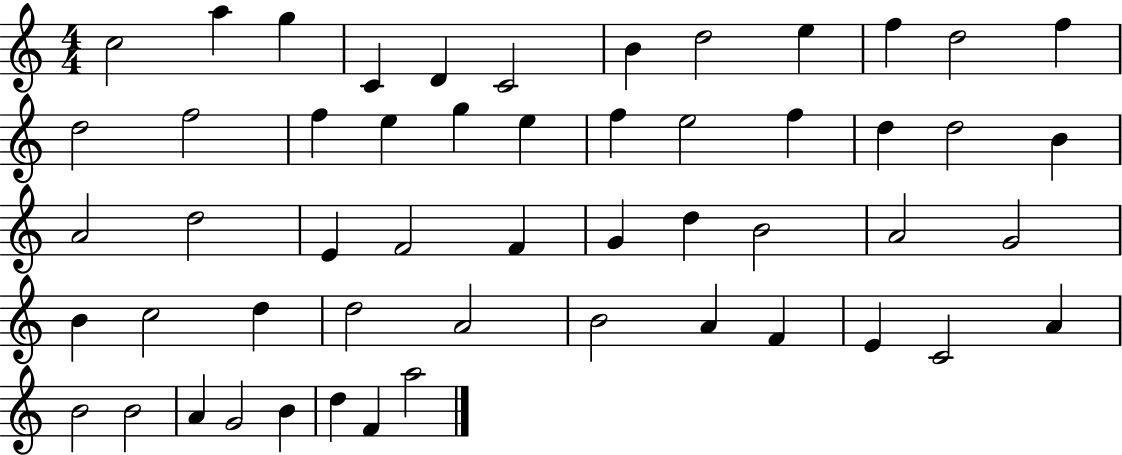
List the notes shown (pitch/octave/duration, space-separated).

C5/h A5/q G5/q C4/q D4/q C4/h B4/q D5/h E5/q F5/q D5/h F5/q D5/h F5/h F5/q E5/q G5/q E5/q F5/q E5/h F5/q D5/q D5/h B4/q A4/h D5/h E4/q F4/h F4/q G4/q D5/q B4/h A4/h G4/h B4/q C5/h D5/q D5/h A4/h B4/h A4/q F4/q E4/q C4/h A4/q B4/h B4/h A4/q G4/h B4/q D5/q F4/q A5/h